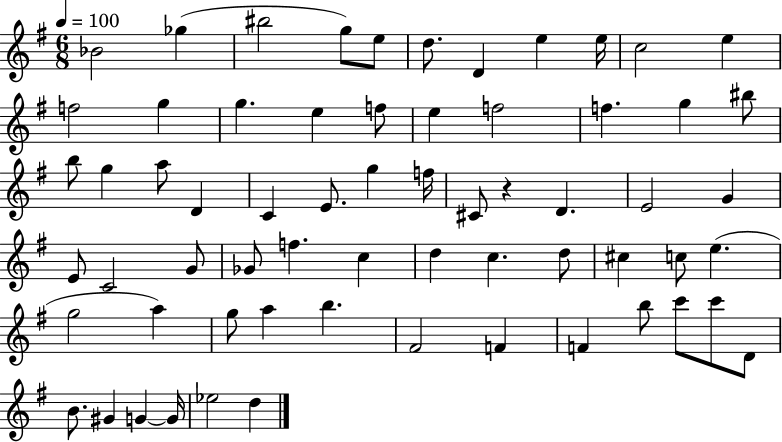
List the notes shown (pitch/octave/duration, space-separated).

Bb4/h Gb5/q B#5/h G5/e E5/e D5/e. D4/q E5/q E5/s C5/h E5/q F5/h G5/q G5/q. E5/q F5/e E5/q F5/h F5/q. G5/q B#5/e B5/e G5/q A5/e D4/q C4/q E4/e. G5/q F5/s C#4/e R/q D4/q. E4/h G4/q E4/e C4/h G4/e Gb4/e F5/q. C5/q D5/q C5/q. D5/e C#5/q C5/e E5/q. G5/h A5/q G5/e A5/q B5/q. F#4/h F4/q F4/q B5/e C6/e C6/e D4/e B4/e. G#4/q G4/q G4/s Eb5/h D5/q